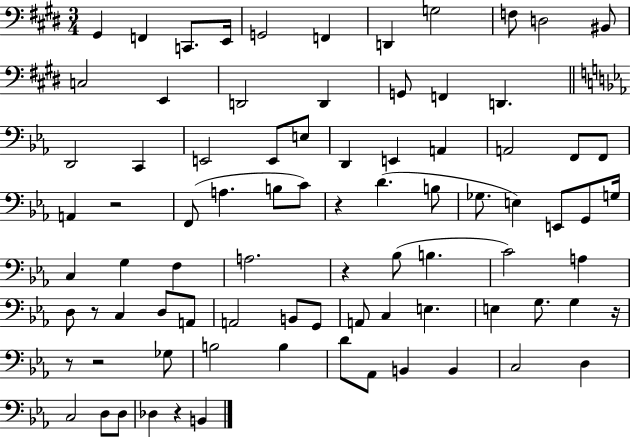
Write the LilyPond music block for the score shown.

{
  \clef bass
  \numericTimeSignature
  \time 3/4
  \key e \major
  gis,4 f,4 c,8. e,16 | g,2 f,4 | d,4 g2 | f8 d2 bis,8 | \break c2 e,4 | d,2 d,4 | g,8 f,4 d,4. | \bar "||" \break \key c \minor d,2 c,4 | e,2 e,8 e8 | d,4 e,4 a,4 | a,2 f,8 f,8 | \break a,4 r2 | f,8( a4. b8 c'8) | r4 d'4.( b8 | ges8. e4) e,8 g,8 g16 | \break c4 g4 f4 | a2. | r4 bes8( b4. | c'2) a4 | \break d8 r8 c4 d8 a,8 | a,2 b,8 g,8 | a,8 c4 e4. | e4 g8. g4 r16 | \break r8 r2 ges8 | b2 b4 | d'8 aes,8 b,4 b,4 | c2 d4 | \break c2 d8 d8 | des4 r4 b,4 | \bar "|."
}